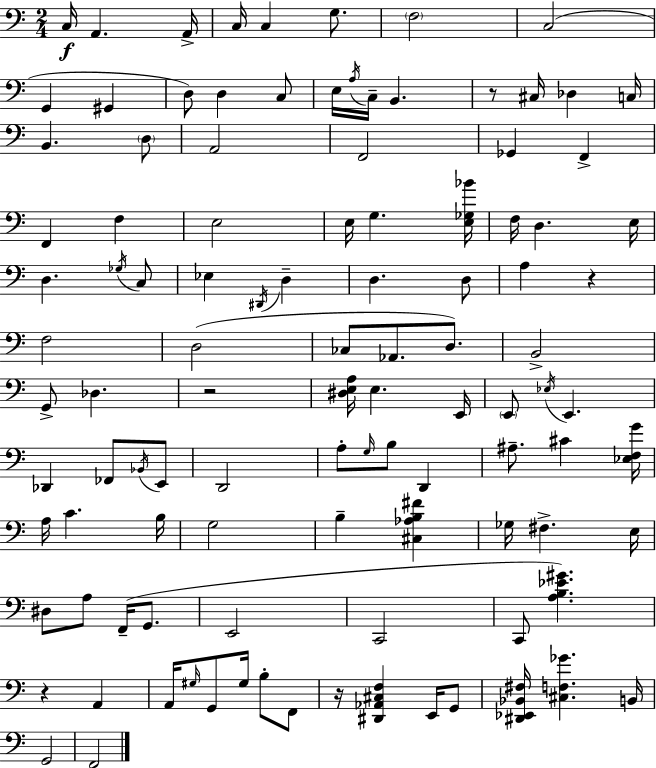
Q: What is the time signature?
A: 2/4